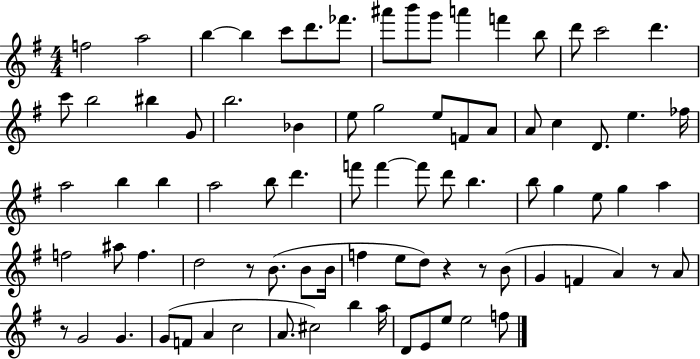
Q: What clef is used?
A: treble